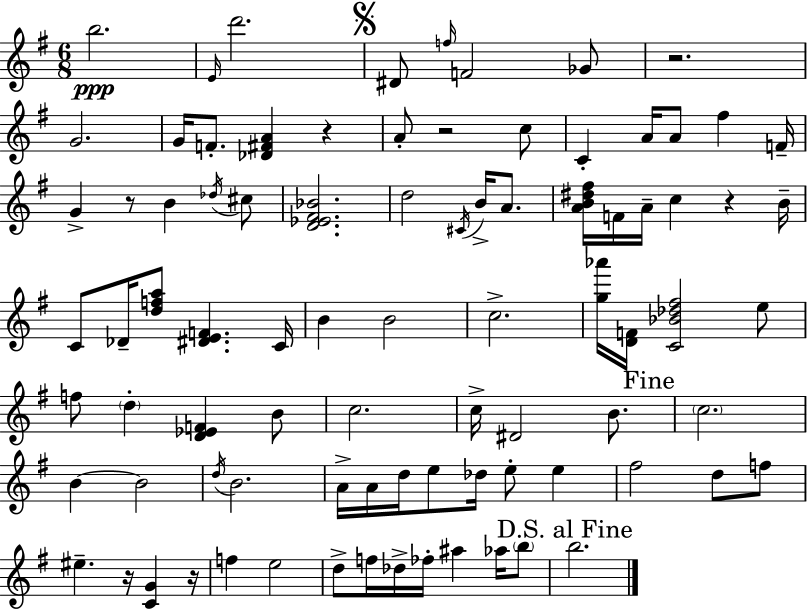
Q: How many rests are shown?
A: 7